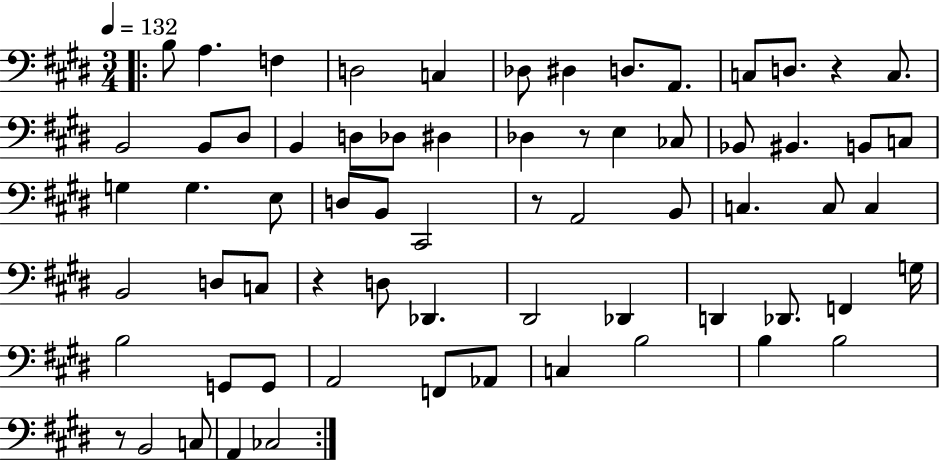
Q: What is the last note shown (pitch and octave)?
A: Cb3